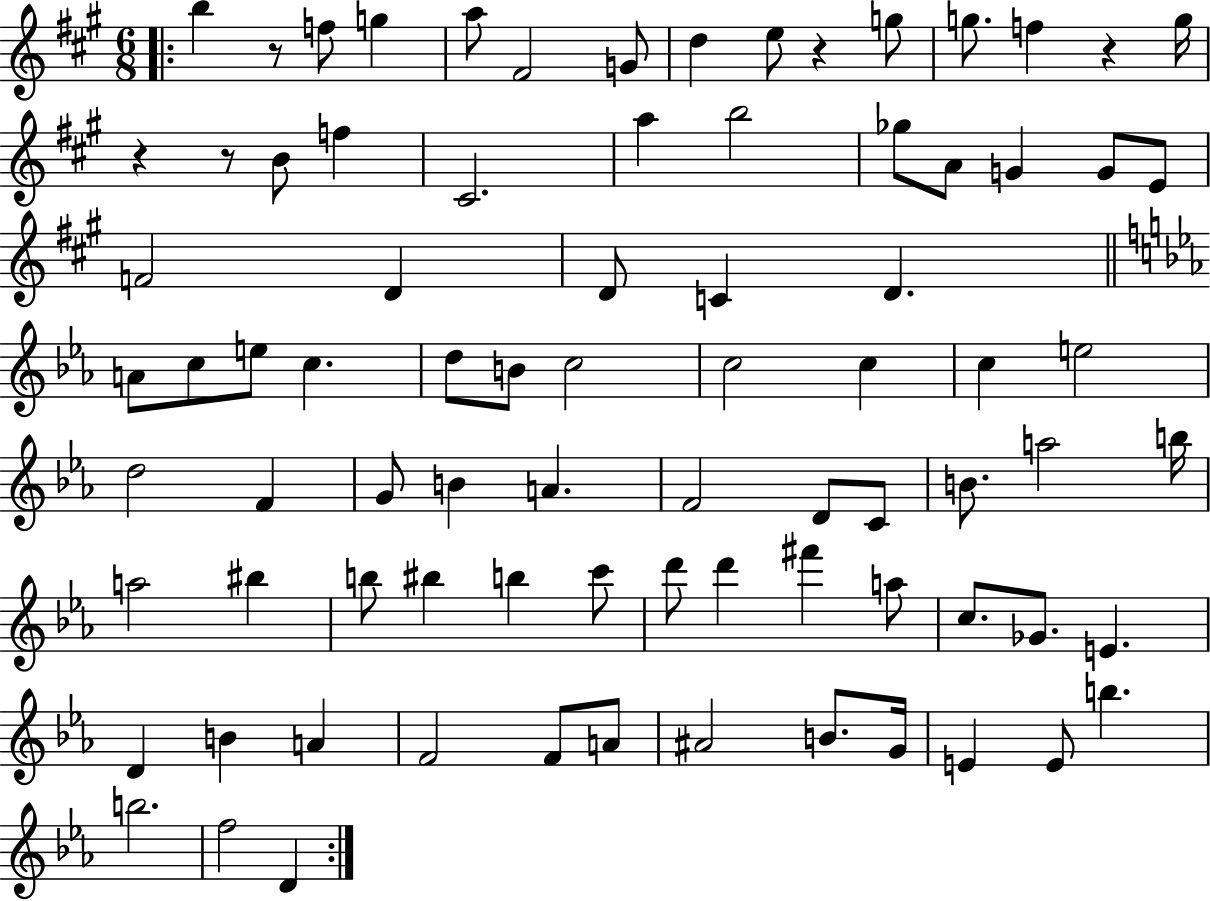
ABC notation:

X:1
T:
M:6/8
L:1/8
K:A
|: b2 z =f =g2 | a F4 =G | d2 e z2 =g | =g3/2 =f2 z2 =g/2 |
z2 z B =f2 | C6 | a2 b4 | _g A =G2 =G E |
=F4 D2 | D =C2 D3 ||
K:Cm
=A c =e c3 | d =B c4 | c4 c2 | c2 =e4 |
d4 F2 | G =B2 =A3 | F4 D C | =B3/2 =a4 =b/2 |
=a4 ^b2 | =b ^b2 =b2 c' | d' d'2 ^f'2 =a | c3/2 _G3/2 =E3 |
D2 =B2 =A2 | F4 F =A | ^A4 =B3/2 G/2 | =E2 =E =b3 |
=b6 | f4 D2 :|